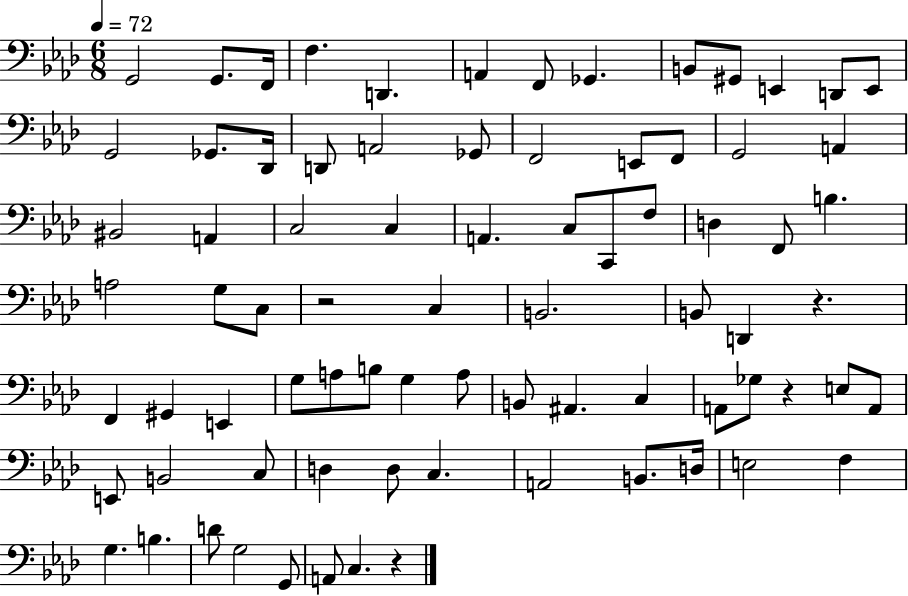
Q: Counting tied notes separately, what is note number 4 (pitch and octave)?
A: F3